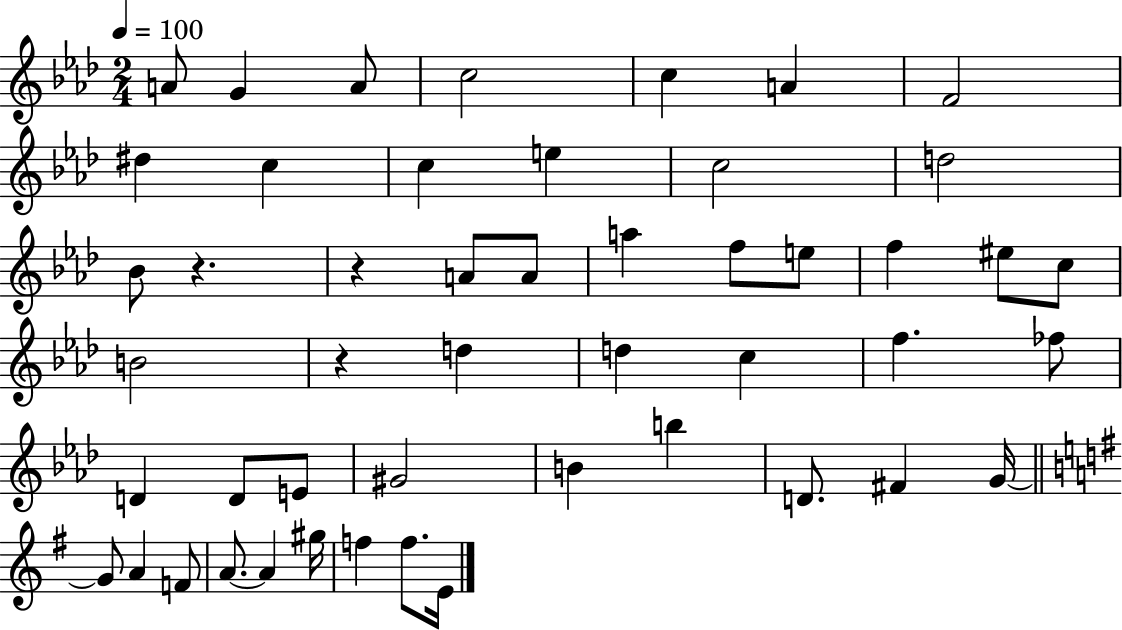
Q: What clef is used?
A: treble